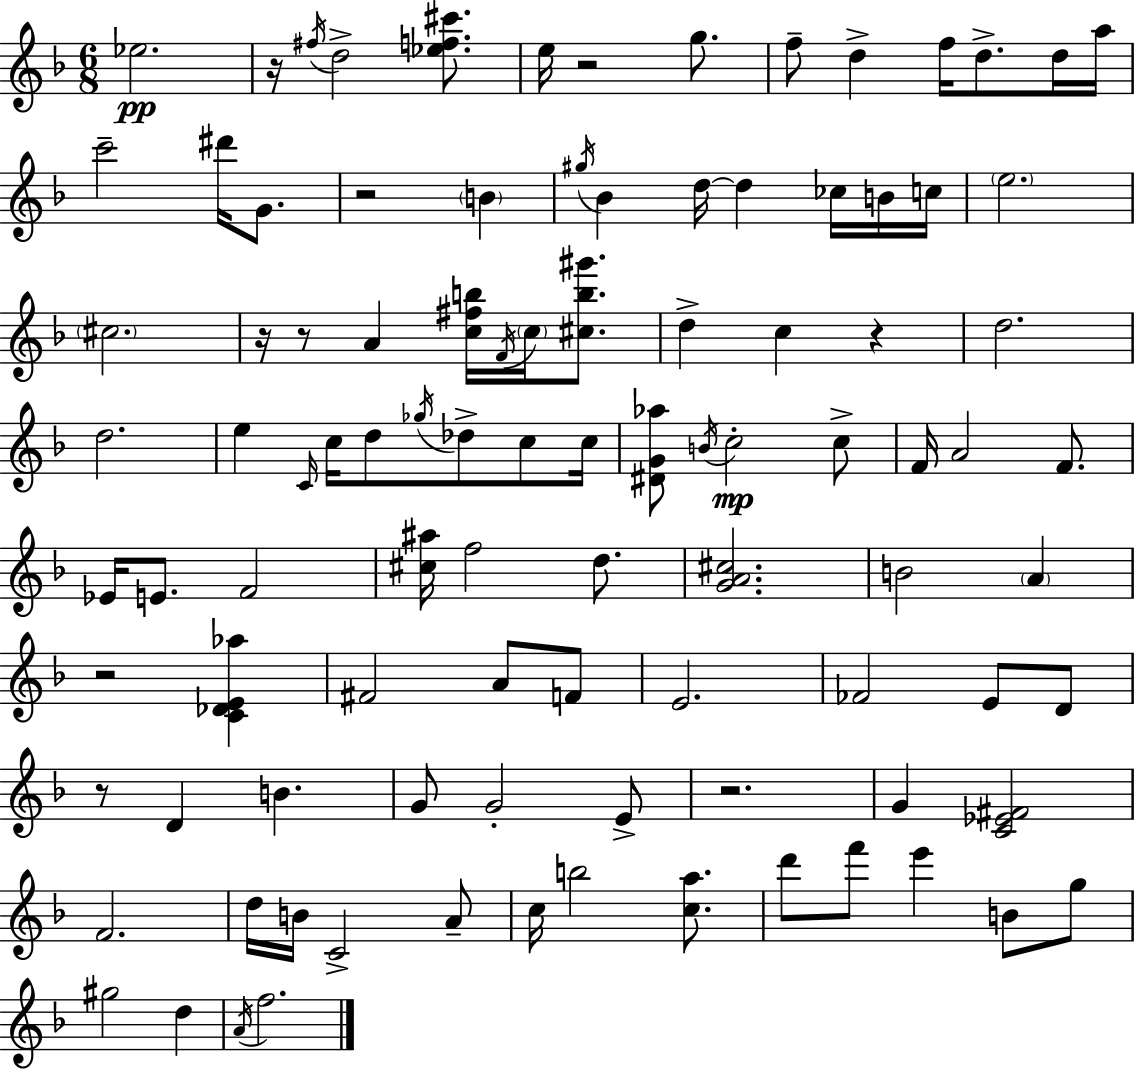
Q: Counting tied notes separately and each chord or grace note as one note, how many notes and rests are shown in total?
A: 99